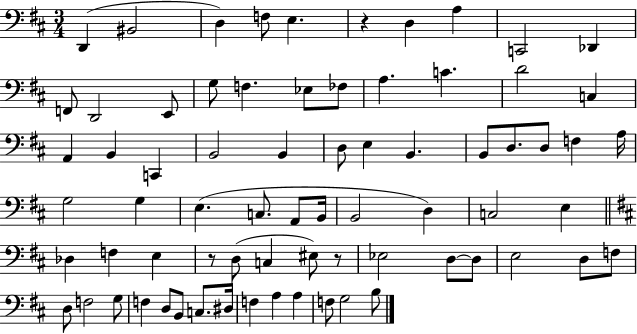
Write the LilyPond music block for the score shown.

{
  \clef bass
  \numericTimeSignature
  \time 3/4
  \key d \major
  d,4( bis,2 | d4) f8 e4. | r4 d4 a4 | c,2 des,4 | \break f,8 d,2 e,8 | g8 f4. ees8 fes8 | a4. c'4. | d'2 c4 | \break a,4 b,4 c,4 | b,2 b,4 | d8 e4 b,4. | b,8 d8. d8 f4 a16 | \break g2 g4 | e4.( c8. a,8 b,16 | b,2 d4) | c2 e4 | \break \bar "||" \break \key d \major des4 f4 e4 | r8 d8( c4 eis8) r8 | ees2 d8~ d8 | e2 d8 f8 | \break d8 f2 g8 | f4 d8 b,8 c8. dis16 | f4 a4 a4 | f8 g2 b8 | \break \bar "|."
}